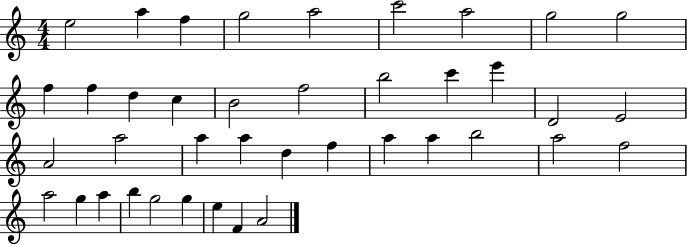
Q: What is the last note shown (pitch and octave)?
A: A4